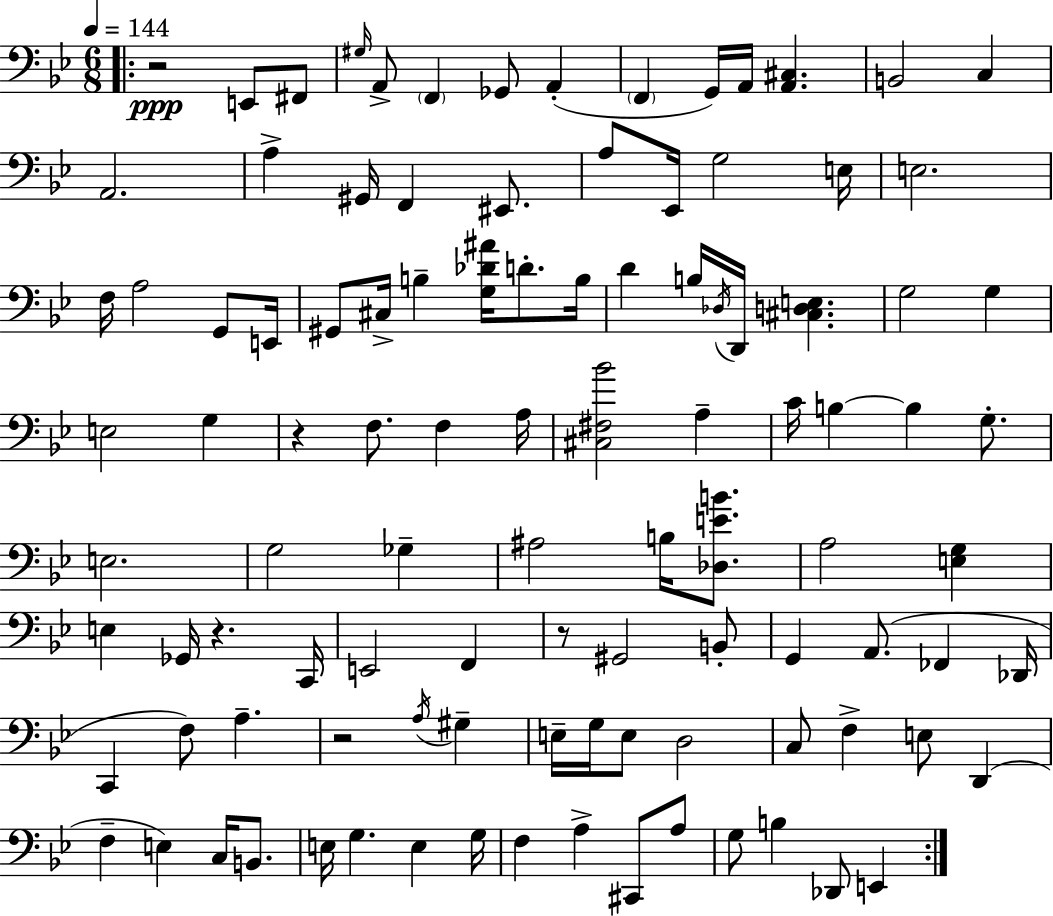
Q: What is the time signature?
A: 6/8